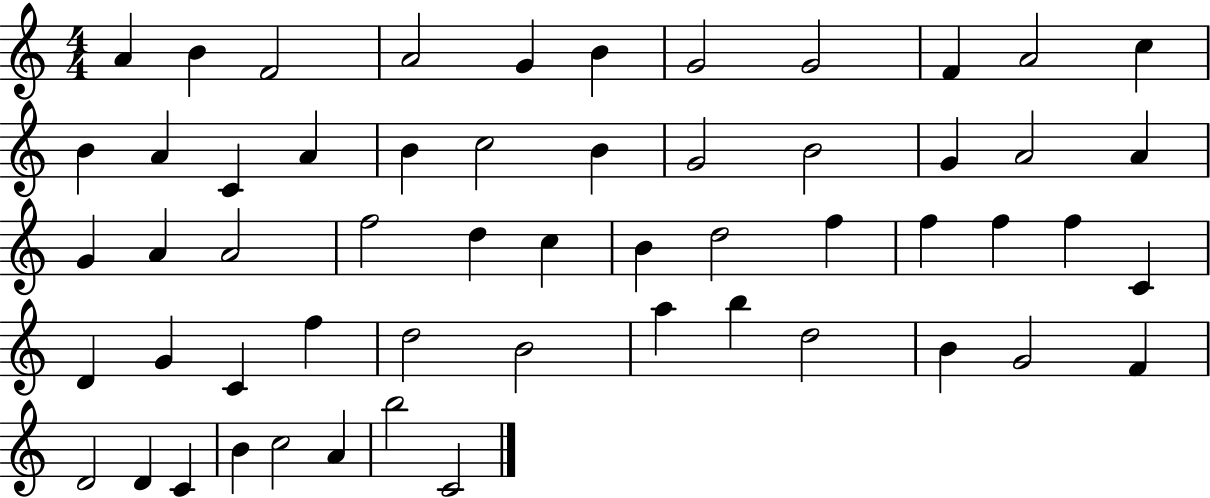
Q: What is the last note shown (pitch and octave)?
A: C4